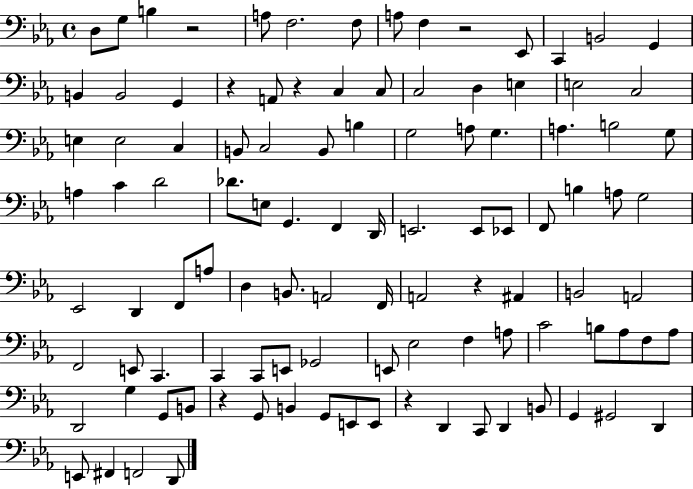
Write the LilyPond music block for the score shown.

{
  \clef bass
  \time 4/4
  \defaultTimeSignature
  \key ees \major
  d8 g8 b4 r2 | a8 f2. f8 | a8 f4 r2 ees,8 | c,4 b,2 g,4 | \break b,4 b,2 g,4 | r4 a,8 r4 c4 c8 | c2 d4 e4 | e2 c2 | \break e4 e2 c4 | b,8 c2 b,8 b4 | g2 a8 g4. | a4. b2 g8 | \break a4 c'4 d'2 | des'8. e8 g,4. f,4 d,16 | e,2. e,8 ees,8 | f,8 b4 a8 g2 | \break ees,2 d,4 f,8 a8 | d4 b,8. a,2 f,16 | a,2 r4 ais,4 | b,2 a,2 | \break f,2 e,8 c,4. | c,4 c,8 e,8 ges,2 | e,8 ees2 f4 a8 | c'2 b8 aes8 f8 aes8 | \break d,2 g4 g,8 b,8 | r4 g,8 b,4 g,8 e,8 e,8 | r4 d,4 c,8 d,4 b,8 | g,4 gis,2 d,4 | \break e,8 fis,4 f,2 d,8 | \bar "|."
}